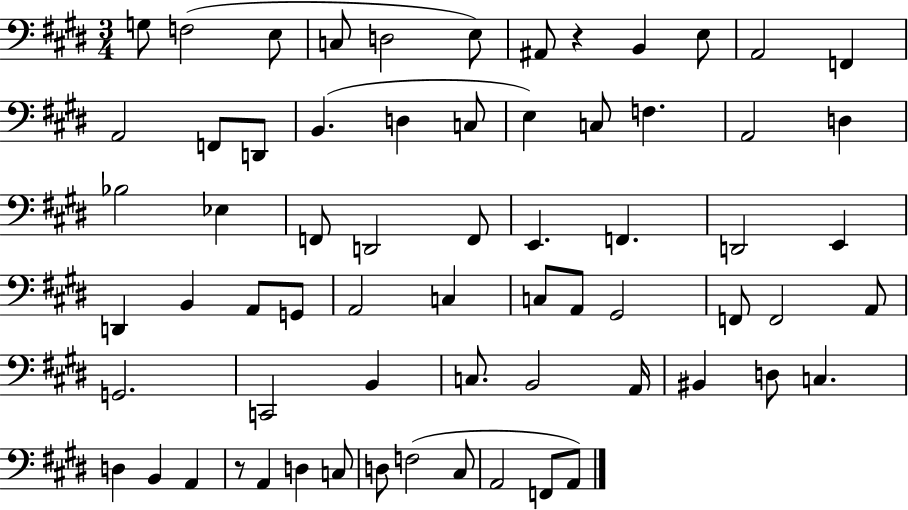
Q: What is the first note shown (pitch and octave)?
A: G3